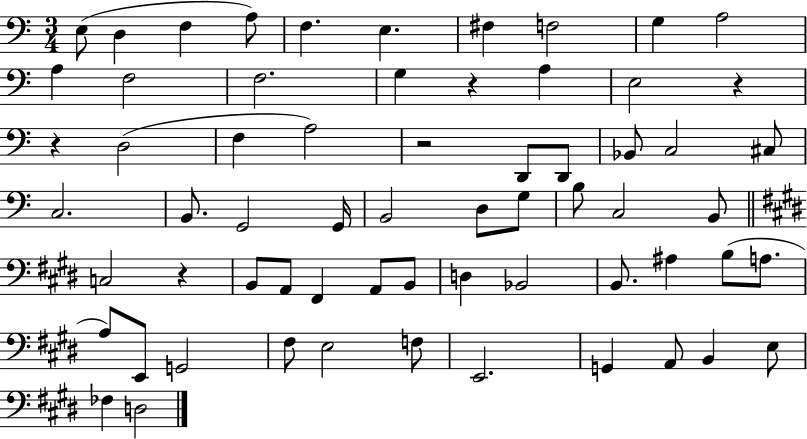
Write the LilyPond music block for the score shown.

{
  \clef bass
  \numericTimeSignature
  \time 3/4
  \key c \major
  e8( d4 f4 a8) | f4. e4. | fis4 f2 | g4 a2 | \break a4 f2 | f2. | g4 r4 a4 | e2 r4 | \break r4 d2( | f4 a2) | r2 d,8 d,8 | bes,8 c2 cis8 | \break c2. | b,8. g,2 g,16 | b,2 d8 g8 | b8 c2 b,8 | \break \bar "||" \break \key e \major c2 r4 | b,8 a,8 fis,4 a,8 b,8 | d4 bes,2 | b,8. ais4 b8( a8. | \break a8) e,8 g,2 | fis8 e2 f8 | e,2. | g,4 a,8 b,4 e8 | \break fes4 d2 | \bar "|."
}